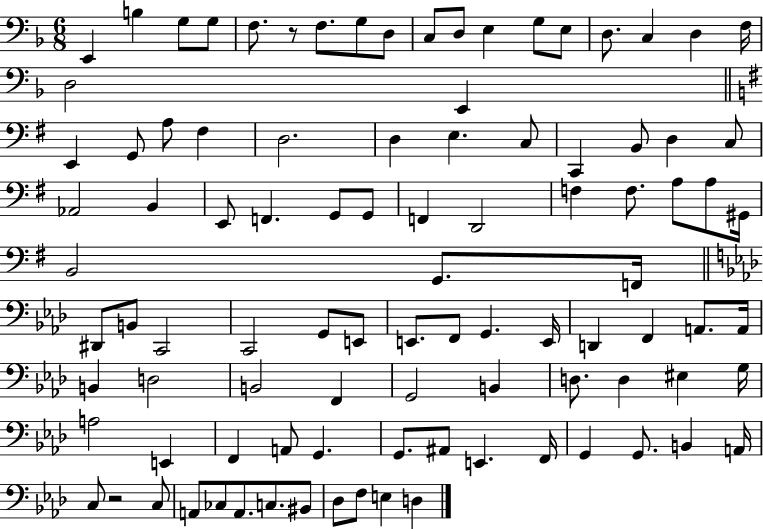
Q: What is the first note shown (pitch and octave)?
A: E2